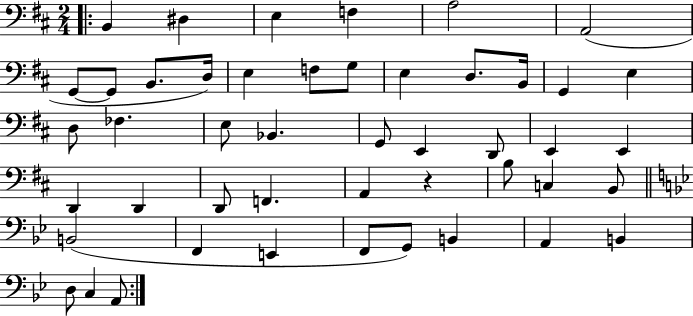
B2/q D#3/q E3/q F3/q A3/h A2/h G2/e G2/e B2/e. D3/s E3/q F3/e G3/e E3/q D3/e. B2/s G2/q E3/q D3/e Fb3/q. E3/e Bb2/q. G2/e E2/q D2/e E2/q E2/q D2/q D2/q D2/e F2/q. A2/q R/q B3/e C3/q B2/e B2/h F2/q E2/q F2/e G2/e B2/q A2/q B2/q D3/e C3/q A2/e